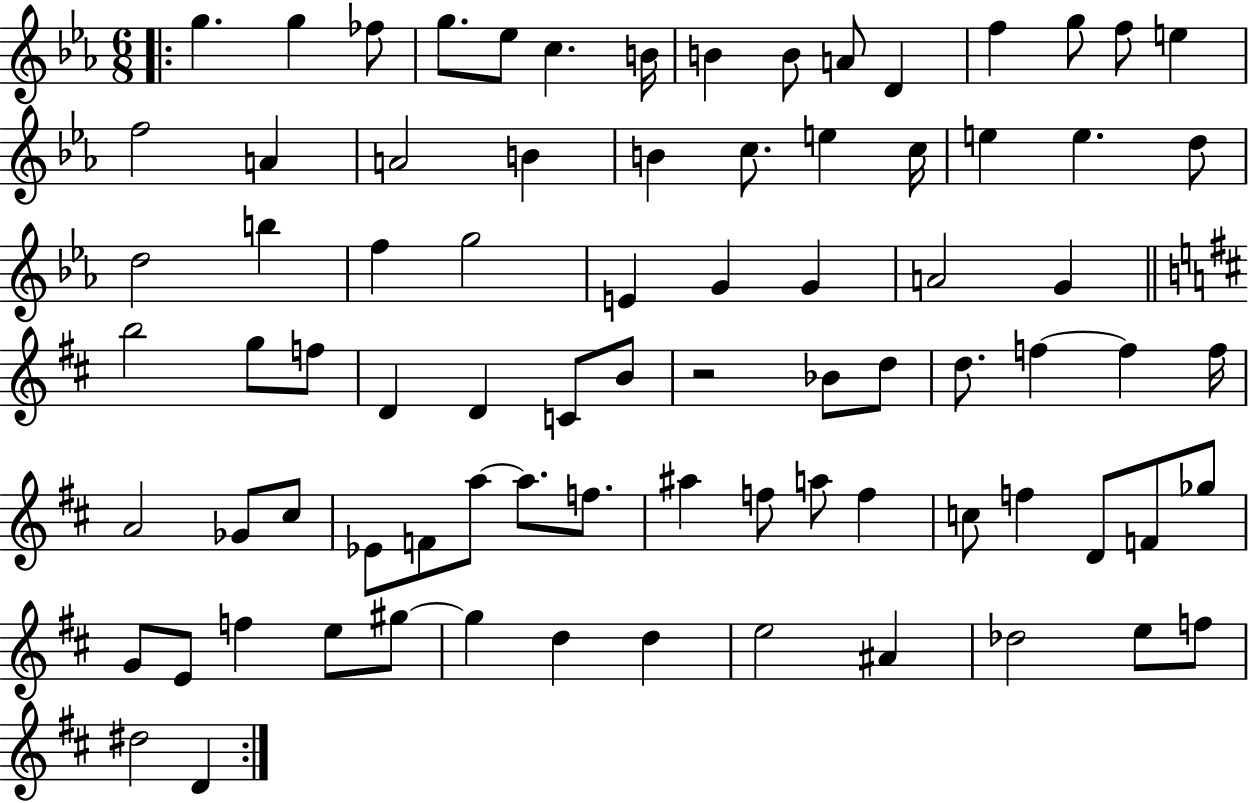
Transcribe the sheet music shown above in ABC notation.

X:1
T:
M:6/8
L:1/8
K:Eb
|: g3 g2 _f | g3/2 e c3 =B/2 | =B2 =B =A D2 | f2 g f =e2 |
f4 =A2 | =A4 =B2 | =B2 c3/2 =e2 c/2 | =e2 =e3 d |
d4 =b2 | f2 g4 | =E2 G2 G2 | =A4 G2 ||
K:D
b4 g =f | D2 D2 =C B | z4 _B d | d3/2 =f2- =f2 =f/2 |
A4 _G c | _E =F a- a3/2 =f3/2 | ^a2 =f =a =f2 | =c =f2 D =F _g |
G E =f2 e ^g- | ^g2 d2 d2 | e4 ^A2 | _d4 e =f |
^d4 =D2 :|